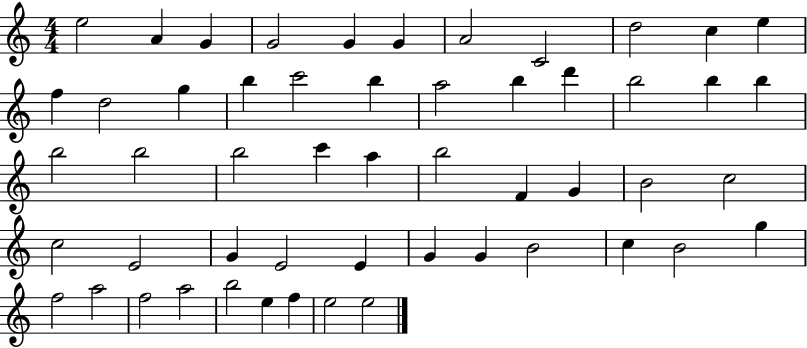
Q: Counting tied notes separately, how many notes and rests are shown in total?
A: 53